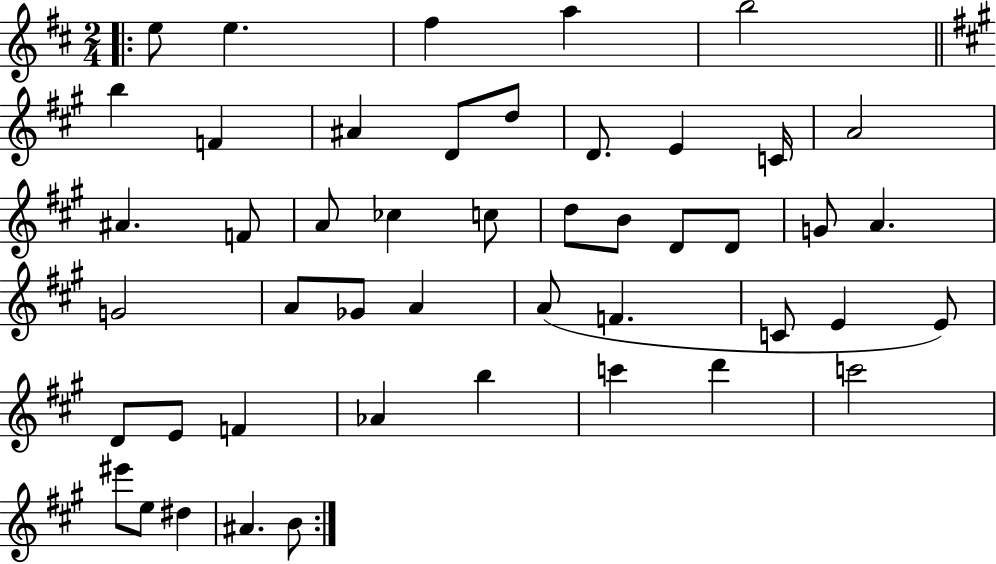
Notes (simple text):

E5/e E5/q. F#5/q A5/q B5/h B5/q F4/q A#4/q D4/e D5/e D4/e. E4/q C4/s A4/h A#4/q. F4/e A4/e Cb5/q C5/e D5/e B4/e D4/e D4/e G4/e A4/q. G4/h A4/e Gb4/e A4/q A4/e F4/q. C4/e E4/q E4/e D4/e E4/e F4/q Ab4/q B5/q C6/q D6/q C6/h E#6/e E5/e D#5/q A#4/q. B4/e